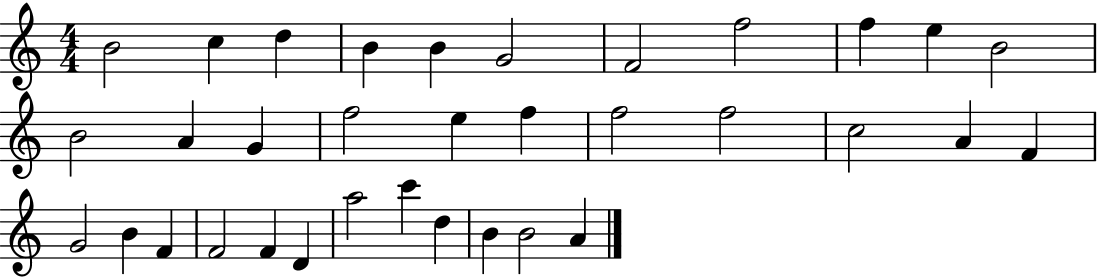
X:1
T:
M:4/4
L:1/8
K:C
B4 c2 d2 | B2 B2 G4 | F4 f4 | f2 e2 B4 |
B4 A2 G2 | f4 e2 f2 | f4 f4 | c4 A2 F2 |
G4 B2 F2 | F4 F2 D2 | a4 c'2 d2 | B2 B4 A2 |]